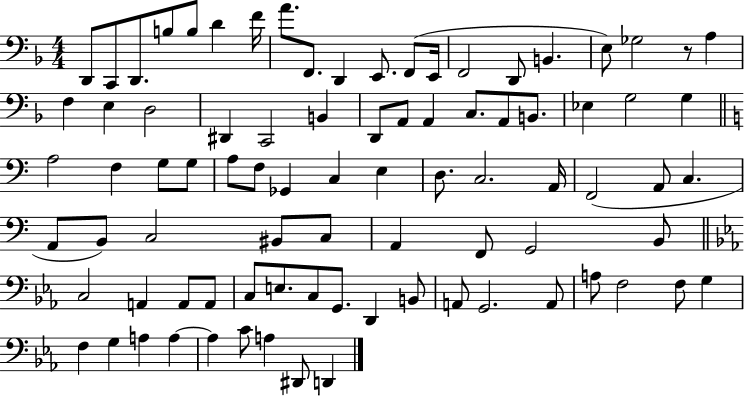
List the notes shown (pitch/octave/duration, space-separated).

D2/e C2/e D2/e. B3/e B3/e D4/q F4/s A4/e. F2/e. D2/q E2/e. F2/e E2/s F2/h D2/e B2/q. E3/e Gb3/h R/e A3/q F3/q E3/q D3/h D#2/q C2/h B2/q D2/e A2/e A2/q C3/e. A2/e B2/e. Eb3/q G3/h G3/q A3/h F3/q G3/e G3/e A3/e F3/e Gb2/q C3/q E3/q D3/e. C3/h. A2/s F2/h A2/e C3/q. A2/e B2/e C3/h B#2/e C3/e A2/q F2/e G2/h B2/e C3/h A2/q A2/e A2/e C3/e E3/e. C3/e G2/e. D2/q B2/e A2/e G2/h. A2/e A3/e F3/h F3/e G3/q F3/q G3/q A3/q A3/q A3/q C4/e A3/q D#2/e D2/q